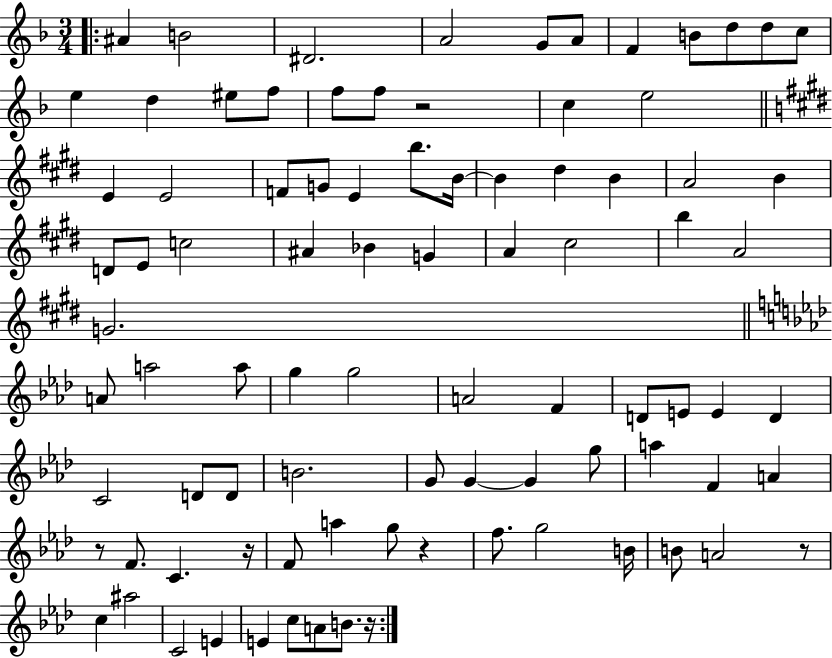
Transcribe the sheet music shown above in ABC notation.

X:1
T:
M:3/4
L:1/8
K:F
|: ^A2 =B4 | ^D6 | A4 G A | F2 =B d d c |
e2 d2 ^e f | f f z4 | c2 e4 ||
K:E
E2 E4 | =F =G E2 b3/2 B/2- | B2 d2 B2 | A4 B2 |
=D E =c4 | ^A2 _B2 =G2 | A2 c4 | b2 A4 |
=G6 ||
K:Ab
=A =a4 =a | g2 g4 | =A4 F2 | =D =E =E2 =D2 |
C4 =D =D | =B6 | G G2- G2 g | =a2 F2 =A2 |
z F3/2 C3 z/2 | F =a2 g z2 | f3/2 g4 =B/2 | =B =A4 z |
c2 ^a4 | C4 =E2 | =E2 c =A =B3/2 z/2 :|